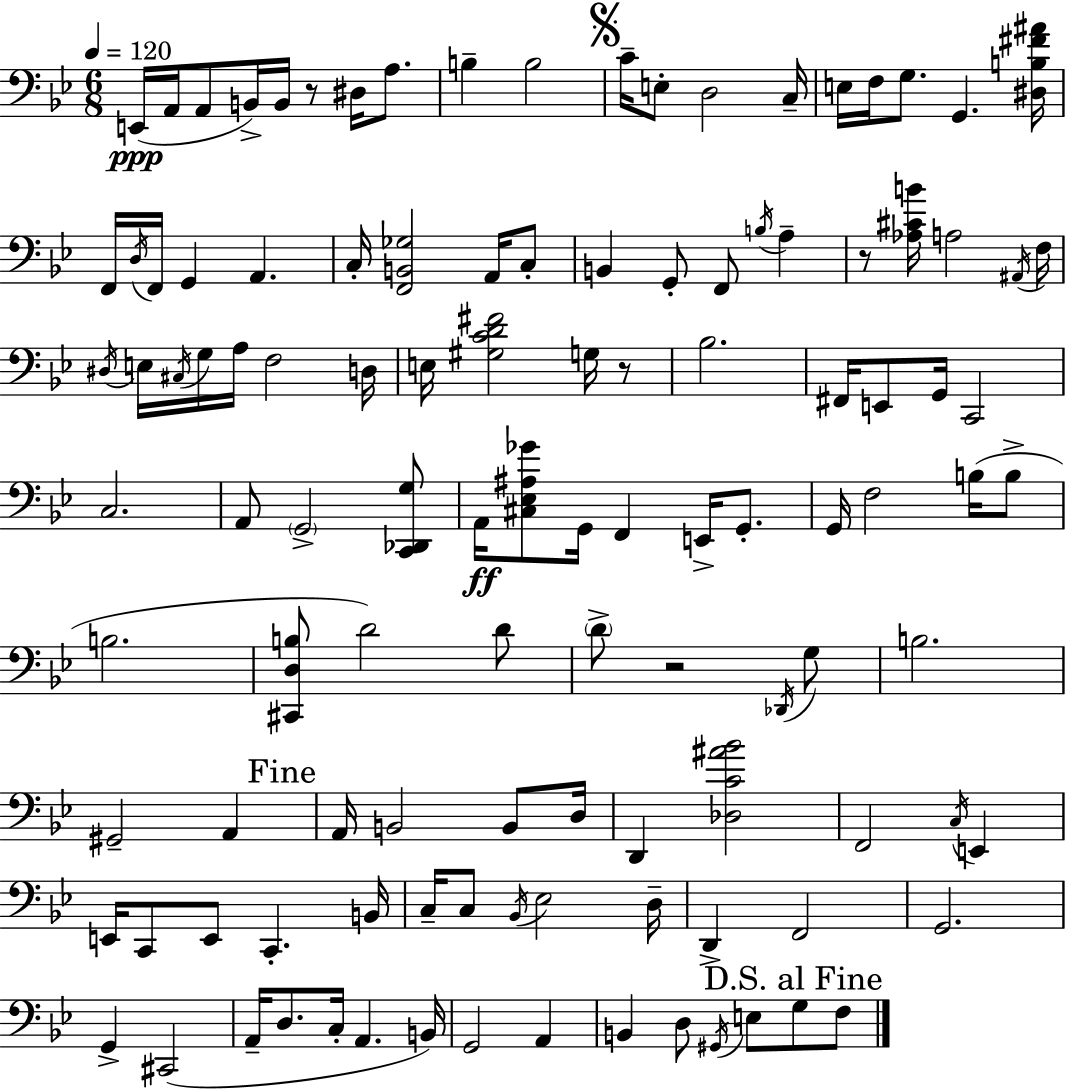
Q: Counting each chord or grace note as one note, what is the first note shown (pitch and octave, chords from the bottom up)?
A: E2